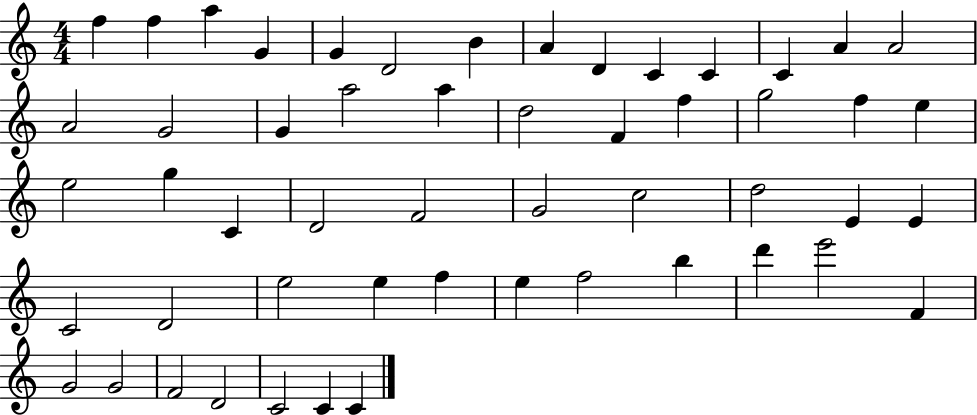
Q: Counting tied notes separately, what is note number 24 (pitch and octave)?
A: F5